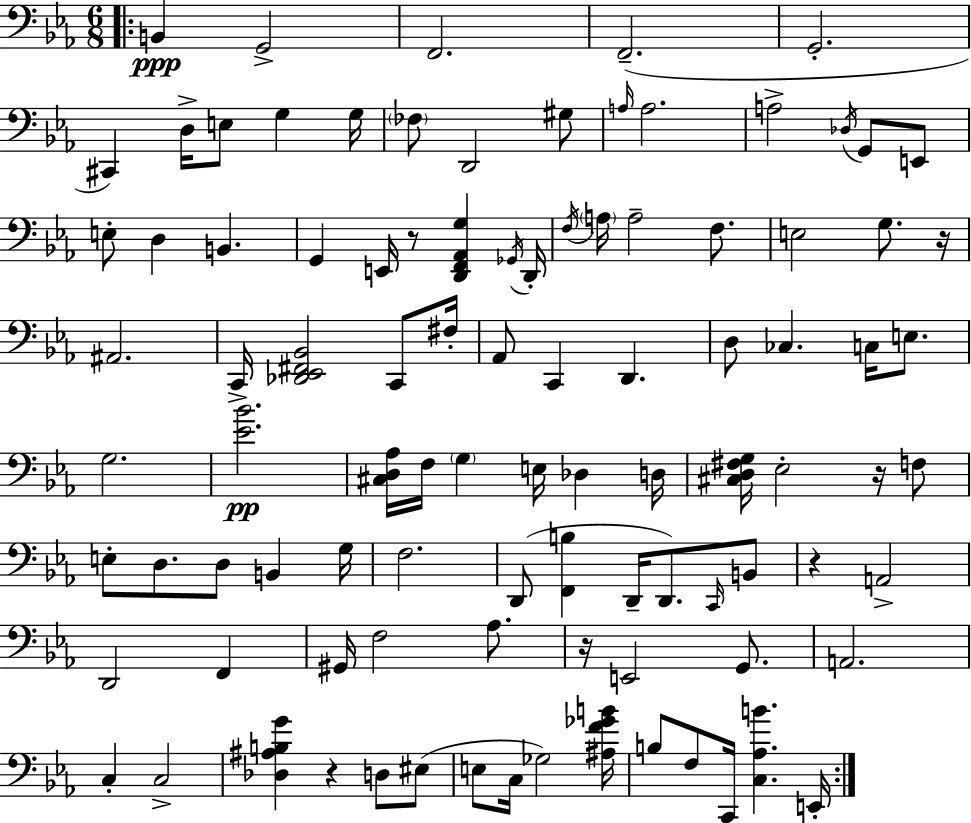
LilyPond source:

{
  \clef bass
  \numericTimeSignature
  \time 6/8
  \key c \minor
  \repeat volta 2 { \bar ".|:" b,4\ppp g,2-> | f,2. | f,2.--( | g,2.-. | \break cis,4) d16-> e8 g4 g16 | \parenthesize fes8 d,2 gis8 | \grace { a16 } a2. | a2-> \acciaccatura { des16 } g,8 e,8 | \break e8-. d4 b,4. | g,4 e,16 r8 <d, f, aes, g>4 \acciaccatura { ges,16 } d,16-. | \acciaccatura { f16 } \parenthesize a16 a2-- f8. | e2 g8. r16 | \break ais,2. | c,16-> <des, ees, fis, bes,>2 c,8 fis16-. | aes,8 c,4 d,4. | d8 ces4. c16 e8. | \break g2. | <ees' bes'>2.\pp | <cis d aes>16 f16 \parenthesize g4 e16 des4 d16 | <cis d fis g>16 ees2-. r16 f8 | \break e8-. d8. d8 b,4 g16 | f2. | d,8( <f, b>4 d,16-- d,8.) \grace { c,16 } b,8 | r4 a,2-> | \break d,2 f,4 | gis,16 f2 aes8. | r16 e,2 g,8. | a,2. | \break c4-. c2-> | <des ais b g'>4 r4 d8 eis8( | e8 c16 ges2) <ais f' ges' b'>16 | b8 f8 c,16 <c aes b'>4. e,16-. | \break }
}